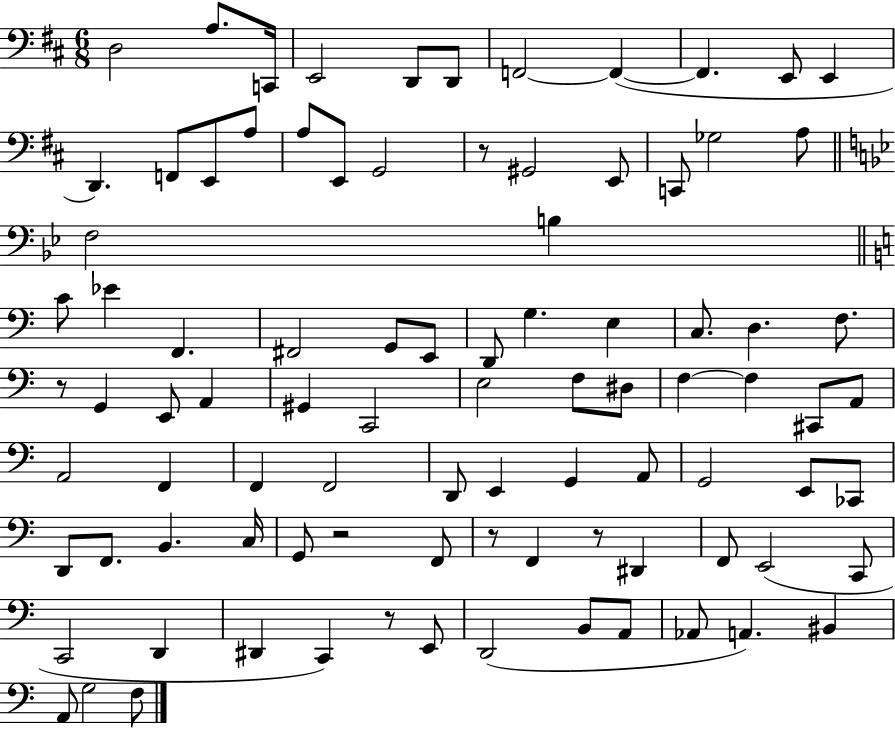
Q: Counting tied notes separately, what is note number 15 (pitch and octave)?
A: A3